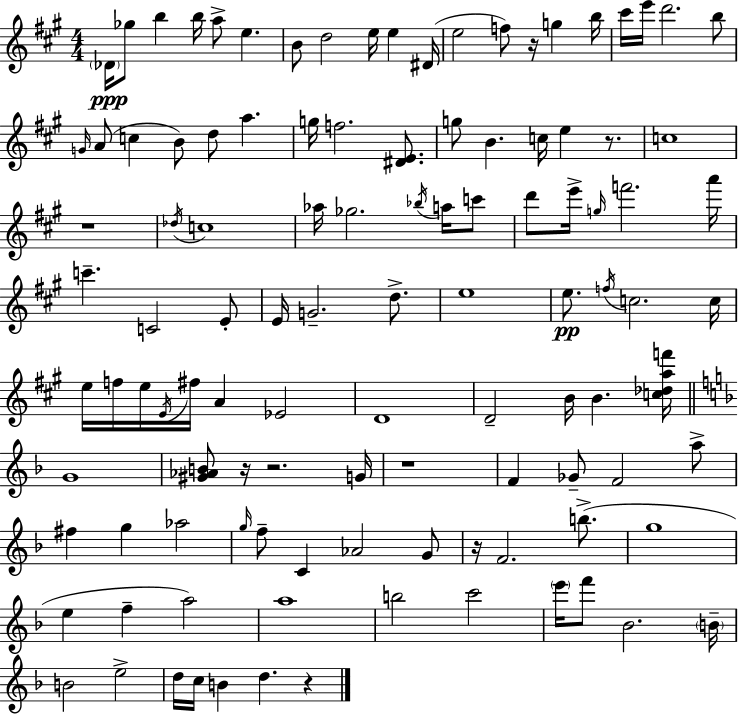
X:1
T:
M:4/4
L:1/8
K:A
!ppp!_D/2 _g b2 b/2 !accent!a e3 | B d4 e/2 e2 (^D/2 | e4 =f) z/2 =g2 b/2 | c'/2 e'/2 d'6 b |
{=G/2} (A =c2 B) d a3 | =g/2 =f6 [^DE]3/2 | =g B3 =c/2 e2 z3/2 | =c8 |
z8 | {/_d/2} =c8 | _a/2 _g6 {/_b/2} =a/2 =c' | d' !accent!e'/2 {=g/2} =f'6 a'/2 |
!tenuto!=c'3 =C4 .E | E/2 !tenuto!=G6 !accent!d3/2 | e8 | !pp!e3/2 {/=f/2} =c6 =c/2 |
e/2 =f/2 e/2 {/E/2} ^f/2 A2 _E4 | D8 | !tenuto!D4 B/2 B3 [=c_da=f']/2 ||
K:F
G8 | [^G_A=B] z/2 z6 =G/2 | z8 | F2 !tenuto!_G F4 !accent!a |
^f2 g2 _a4 | {g/2} !tenuto!f C2 _A4 G | z/2 F6 (!accent!=b3/2 | g8 |
e2 !tenuto!f2 a4) | a8 | =b4 c'4 | e'/2 f' B6 !tenuto!=B/2 |
=B4 !accent!e4 | d/2 c/2 =B2 d3 z2 |]